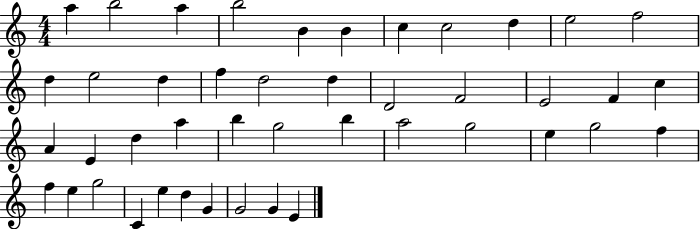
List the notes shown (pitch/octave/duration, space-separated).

A5/q B5/h A5/q B5/h B4/q B4/q C5/q C5/h D5/q E5/h F5/h D5/q E5/h D5/q F5/q D5/h D5/q D4/h F4/h E4/h F4/q C5/q A4/q E4/q D5/q A5/q B5/q G5/h B5/q A5/h G5/h E5/q G5/h F5/q F5/q E5/q G5/h C4/q E5/q D5/q G4/q G4/h G4/q E4/q